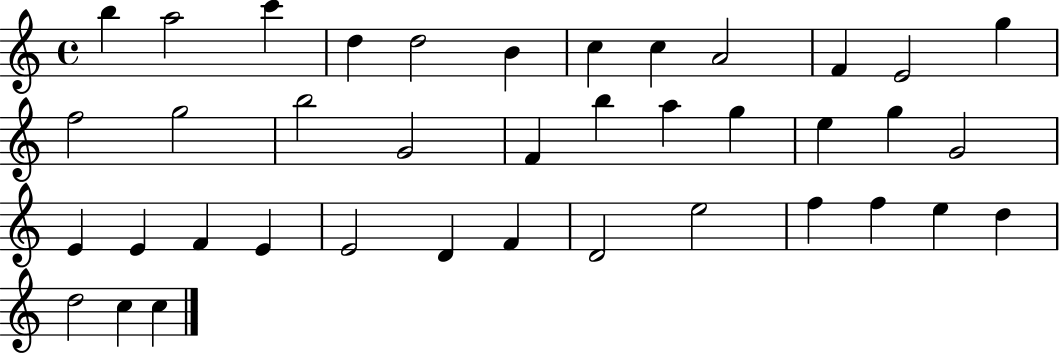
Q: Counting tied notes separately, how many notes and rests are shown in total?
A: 39